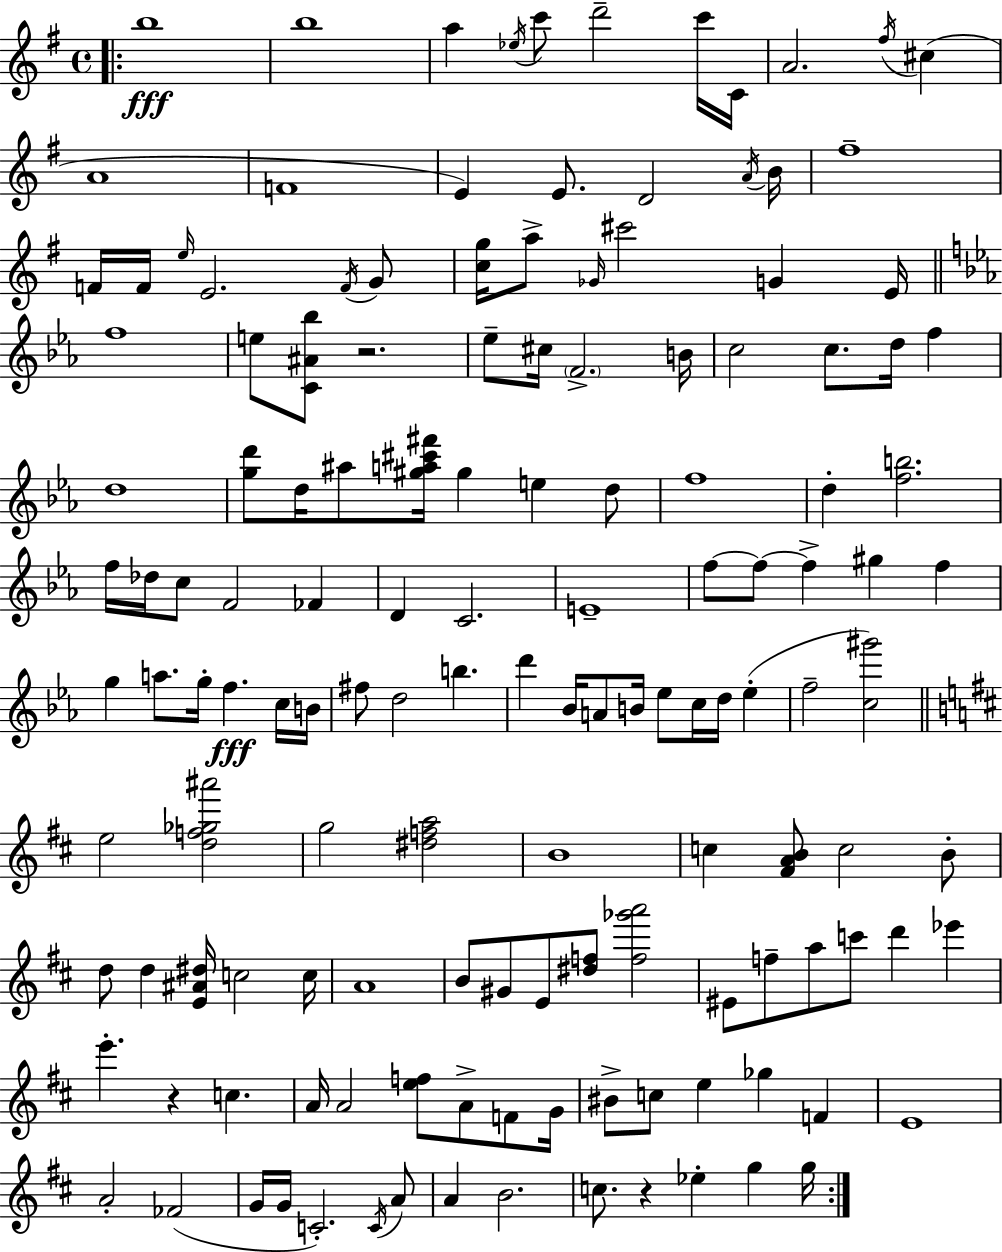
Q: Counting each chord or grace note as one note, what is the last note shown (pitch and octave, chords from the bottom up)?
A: G5